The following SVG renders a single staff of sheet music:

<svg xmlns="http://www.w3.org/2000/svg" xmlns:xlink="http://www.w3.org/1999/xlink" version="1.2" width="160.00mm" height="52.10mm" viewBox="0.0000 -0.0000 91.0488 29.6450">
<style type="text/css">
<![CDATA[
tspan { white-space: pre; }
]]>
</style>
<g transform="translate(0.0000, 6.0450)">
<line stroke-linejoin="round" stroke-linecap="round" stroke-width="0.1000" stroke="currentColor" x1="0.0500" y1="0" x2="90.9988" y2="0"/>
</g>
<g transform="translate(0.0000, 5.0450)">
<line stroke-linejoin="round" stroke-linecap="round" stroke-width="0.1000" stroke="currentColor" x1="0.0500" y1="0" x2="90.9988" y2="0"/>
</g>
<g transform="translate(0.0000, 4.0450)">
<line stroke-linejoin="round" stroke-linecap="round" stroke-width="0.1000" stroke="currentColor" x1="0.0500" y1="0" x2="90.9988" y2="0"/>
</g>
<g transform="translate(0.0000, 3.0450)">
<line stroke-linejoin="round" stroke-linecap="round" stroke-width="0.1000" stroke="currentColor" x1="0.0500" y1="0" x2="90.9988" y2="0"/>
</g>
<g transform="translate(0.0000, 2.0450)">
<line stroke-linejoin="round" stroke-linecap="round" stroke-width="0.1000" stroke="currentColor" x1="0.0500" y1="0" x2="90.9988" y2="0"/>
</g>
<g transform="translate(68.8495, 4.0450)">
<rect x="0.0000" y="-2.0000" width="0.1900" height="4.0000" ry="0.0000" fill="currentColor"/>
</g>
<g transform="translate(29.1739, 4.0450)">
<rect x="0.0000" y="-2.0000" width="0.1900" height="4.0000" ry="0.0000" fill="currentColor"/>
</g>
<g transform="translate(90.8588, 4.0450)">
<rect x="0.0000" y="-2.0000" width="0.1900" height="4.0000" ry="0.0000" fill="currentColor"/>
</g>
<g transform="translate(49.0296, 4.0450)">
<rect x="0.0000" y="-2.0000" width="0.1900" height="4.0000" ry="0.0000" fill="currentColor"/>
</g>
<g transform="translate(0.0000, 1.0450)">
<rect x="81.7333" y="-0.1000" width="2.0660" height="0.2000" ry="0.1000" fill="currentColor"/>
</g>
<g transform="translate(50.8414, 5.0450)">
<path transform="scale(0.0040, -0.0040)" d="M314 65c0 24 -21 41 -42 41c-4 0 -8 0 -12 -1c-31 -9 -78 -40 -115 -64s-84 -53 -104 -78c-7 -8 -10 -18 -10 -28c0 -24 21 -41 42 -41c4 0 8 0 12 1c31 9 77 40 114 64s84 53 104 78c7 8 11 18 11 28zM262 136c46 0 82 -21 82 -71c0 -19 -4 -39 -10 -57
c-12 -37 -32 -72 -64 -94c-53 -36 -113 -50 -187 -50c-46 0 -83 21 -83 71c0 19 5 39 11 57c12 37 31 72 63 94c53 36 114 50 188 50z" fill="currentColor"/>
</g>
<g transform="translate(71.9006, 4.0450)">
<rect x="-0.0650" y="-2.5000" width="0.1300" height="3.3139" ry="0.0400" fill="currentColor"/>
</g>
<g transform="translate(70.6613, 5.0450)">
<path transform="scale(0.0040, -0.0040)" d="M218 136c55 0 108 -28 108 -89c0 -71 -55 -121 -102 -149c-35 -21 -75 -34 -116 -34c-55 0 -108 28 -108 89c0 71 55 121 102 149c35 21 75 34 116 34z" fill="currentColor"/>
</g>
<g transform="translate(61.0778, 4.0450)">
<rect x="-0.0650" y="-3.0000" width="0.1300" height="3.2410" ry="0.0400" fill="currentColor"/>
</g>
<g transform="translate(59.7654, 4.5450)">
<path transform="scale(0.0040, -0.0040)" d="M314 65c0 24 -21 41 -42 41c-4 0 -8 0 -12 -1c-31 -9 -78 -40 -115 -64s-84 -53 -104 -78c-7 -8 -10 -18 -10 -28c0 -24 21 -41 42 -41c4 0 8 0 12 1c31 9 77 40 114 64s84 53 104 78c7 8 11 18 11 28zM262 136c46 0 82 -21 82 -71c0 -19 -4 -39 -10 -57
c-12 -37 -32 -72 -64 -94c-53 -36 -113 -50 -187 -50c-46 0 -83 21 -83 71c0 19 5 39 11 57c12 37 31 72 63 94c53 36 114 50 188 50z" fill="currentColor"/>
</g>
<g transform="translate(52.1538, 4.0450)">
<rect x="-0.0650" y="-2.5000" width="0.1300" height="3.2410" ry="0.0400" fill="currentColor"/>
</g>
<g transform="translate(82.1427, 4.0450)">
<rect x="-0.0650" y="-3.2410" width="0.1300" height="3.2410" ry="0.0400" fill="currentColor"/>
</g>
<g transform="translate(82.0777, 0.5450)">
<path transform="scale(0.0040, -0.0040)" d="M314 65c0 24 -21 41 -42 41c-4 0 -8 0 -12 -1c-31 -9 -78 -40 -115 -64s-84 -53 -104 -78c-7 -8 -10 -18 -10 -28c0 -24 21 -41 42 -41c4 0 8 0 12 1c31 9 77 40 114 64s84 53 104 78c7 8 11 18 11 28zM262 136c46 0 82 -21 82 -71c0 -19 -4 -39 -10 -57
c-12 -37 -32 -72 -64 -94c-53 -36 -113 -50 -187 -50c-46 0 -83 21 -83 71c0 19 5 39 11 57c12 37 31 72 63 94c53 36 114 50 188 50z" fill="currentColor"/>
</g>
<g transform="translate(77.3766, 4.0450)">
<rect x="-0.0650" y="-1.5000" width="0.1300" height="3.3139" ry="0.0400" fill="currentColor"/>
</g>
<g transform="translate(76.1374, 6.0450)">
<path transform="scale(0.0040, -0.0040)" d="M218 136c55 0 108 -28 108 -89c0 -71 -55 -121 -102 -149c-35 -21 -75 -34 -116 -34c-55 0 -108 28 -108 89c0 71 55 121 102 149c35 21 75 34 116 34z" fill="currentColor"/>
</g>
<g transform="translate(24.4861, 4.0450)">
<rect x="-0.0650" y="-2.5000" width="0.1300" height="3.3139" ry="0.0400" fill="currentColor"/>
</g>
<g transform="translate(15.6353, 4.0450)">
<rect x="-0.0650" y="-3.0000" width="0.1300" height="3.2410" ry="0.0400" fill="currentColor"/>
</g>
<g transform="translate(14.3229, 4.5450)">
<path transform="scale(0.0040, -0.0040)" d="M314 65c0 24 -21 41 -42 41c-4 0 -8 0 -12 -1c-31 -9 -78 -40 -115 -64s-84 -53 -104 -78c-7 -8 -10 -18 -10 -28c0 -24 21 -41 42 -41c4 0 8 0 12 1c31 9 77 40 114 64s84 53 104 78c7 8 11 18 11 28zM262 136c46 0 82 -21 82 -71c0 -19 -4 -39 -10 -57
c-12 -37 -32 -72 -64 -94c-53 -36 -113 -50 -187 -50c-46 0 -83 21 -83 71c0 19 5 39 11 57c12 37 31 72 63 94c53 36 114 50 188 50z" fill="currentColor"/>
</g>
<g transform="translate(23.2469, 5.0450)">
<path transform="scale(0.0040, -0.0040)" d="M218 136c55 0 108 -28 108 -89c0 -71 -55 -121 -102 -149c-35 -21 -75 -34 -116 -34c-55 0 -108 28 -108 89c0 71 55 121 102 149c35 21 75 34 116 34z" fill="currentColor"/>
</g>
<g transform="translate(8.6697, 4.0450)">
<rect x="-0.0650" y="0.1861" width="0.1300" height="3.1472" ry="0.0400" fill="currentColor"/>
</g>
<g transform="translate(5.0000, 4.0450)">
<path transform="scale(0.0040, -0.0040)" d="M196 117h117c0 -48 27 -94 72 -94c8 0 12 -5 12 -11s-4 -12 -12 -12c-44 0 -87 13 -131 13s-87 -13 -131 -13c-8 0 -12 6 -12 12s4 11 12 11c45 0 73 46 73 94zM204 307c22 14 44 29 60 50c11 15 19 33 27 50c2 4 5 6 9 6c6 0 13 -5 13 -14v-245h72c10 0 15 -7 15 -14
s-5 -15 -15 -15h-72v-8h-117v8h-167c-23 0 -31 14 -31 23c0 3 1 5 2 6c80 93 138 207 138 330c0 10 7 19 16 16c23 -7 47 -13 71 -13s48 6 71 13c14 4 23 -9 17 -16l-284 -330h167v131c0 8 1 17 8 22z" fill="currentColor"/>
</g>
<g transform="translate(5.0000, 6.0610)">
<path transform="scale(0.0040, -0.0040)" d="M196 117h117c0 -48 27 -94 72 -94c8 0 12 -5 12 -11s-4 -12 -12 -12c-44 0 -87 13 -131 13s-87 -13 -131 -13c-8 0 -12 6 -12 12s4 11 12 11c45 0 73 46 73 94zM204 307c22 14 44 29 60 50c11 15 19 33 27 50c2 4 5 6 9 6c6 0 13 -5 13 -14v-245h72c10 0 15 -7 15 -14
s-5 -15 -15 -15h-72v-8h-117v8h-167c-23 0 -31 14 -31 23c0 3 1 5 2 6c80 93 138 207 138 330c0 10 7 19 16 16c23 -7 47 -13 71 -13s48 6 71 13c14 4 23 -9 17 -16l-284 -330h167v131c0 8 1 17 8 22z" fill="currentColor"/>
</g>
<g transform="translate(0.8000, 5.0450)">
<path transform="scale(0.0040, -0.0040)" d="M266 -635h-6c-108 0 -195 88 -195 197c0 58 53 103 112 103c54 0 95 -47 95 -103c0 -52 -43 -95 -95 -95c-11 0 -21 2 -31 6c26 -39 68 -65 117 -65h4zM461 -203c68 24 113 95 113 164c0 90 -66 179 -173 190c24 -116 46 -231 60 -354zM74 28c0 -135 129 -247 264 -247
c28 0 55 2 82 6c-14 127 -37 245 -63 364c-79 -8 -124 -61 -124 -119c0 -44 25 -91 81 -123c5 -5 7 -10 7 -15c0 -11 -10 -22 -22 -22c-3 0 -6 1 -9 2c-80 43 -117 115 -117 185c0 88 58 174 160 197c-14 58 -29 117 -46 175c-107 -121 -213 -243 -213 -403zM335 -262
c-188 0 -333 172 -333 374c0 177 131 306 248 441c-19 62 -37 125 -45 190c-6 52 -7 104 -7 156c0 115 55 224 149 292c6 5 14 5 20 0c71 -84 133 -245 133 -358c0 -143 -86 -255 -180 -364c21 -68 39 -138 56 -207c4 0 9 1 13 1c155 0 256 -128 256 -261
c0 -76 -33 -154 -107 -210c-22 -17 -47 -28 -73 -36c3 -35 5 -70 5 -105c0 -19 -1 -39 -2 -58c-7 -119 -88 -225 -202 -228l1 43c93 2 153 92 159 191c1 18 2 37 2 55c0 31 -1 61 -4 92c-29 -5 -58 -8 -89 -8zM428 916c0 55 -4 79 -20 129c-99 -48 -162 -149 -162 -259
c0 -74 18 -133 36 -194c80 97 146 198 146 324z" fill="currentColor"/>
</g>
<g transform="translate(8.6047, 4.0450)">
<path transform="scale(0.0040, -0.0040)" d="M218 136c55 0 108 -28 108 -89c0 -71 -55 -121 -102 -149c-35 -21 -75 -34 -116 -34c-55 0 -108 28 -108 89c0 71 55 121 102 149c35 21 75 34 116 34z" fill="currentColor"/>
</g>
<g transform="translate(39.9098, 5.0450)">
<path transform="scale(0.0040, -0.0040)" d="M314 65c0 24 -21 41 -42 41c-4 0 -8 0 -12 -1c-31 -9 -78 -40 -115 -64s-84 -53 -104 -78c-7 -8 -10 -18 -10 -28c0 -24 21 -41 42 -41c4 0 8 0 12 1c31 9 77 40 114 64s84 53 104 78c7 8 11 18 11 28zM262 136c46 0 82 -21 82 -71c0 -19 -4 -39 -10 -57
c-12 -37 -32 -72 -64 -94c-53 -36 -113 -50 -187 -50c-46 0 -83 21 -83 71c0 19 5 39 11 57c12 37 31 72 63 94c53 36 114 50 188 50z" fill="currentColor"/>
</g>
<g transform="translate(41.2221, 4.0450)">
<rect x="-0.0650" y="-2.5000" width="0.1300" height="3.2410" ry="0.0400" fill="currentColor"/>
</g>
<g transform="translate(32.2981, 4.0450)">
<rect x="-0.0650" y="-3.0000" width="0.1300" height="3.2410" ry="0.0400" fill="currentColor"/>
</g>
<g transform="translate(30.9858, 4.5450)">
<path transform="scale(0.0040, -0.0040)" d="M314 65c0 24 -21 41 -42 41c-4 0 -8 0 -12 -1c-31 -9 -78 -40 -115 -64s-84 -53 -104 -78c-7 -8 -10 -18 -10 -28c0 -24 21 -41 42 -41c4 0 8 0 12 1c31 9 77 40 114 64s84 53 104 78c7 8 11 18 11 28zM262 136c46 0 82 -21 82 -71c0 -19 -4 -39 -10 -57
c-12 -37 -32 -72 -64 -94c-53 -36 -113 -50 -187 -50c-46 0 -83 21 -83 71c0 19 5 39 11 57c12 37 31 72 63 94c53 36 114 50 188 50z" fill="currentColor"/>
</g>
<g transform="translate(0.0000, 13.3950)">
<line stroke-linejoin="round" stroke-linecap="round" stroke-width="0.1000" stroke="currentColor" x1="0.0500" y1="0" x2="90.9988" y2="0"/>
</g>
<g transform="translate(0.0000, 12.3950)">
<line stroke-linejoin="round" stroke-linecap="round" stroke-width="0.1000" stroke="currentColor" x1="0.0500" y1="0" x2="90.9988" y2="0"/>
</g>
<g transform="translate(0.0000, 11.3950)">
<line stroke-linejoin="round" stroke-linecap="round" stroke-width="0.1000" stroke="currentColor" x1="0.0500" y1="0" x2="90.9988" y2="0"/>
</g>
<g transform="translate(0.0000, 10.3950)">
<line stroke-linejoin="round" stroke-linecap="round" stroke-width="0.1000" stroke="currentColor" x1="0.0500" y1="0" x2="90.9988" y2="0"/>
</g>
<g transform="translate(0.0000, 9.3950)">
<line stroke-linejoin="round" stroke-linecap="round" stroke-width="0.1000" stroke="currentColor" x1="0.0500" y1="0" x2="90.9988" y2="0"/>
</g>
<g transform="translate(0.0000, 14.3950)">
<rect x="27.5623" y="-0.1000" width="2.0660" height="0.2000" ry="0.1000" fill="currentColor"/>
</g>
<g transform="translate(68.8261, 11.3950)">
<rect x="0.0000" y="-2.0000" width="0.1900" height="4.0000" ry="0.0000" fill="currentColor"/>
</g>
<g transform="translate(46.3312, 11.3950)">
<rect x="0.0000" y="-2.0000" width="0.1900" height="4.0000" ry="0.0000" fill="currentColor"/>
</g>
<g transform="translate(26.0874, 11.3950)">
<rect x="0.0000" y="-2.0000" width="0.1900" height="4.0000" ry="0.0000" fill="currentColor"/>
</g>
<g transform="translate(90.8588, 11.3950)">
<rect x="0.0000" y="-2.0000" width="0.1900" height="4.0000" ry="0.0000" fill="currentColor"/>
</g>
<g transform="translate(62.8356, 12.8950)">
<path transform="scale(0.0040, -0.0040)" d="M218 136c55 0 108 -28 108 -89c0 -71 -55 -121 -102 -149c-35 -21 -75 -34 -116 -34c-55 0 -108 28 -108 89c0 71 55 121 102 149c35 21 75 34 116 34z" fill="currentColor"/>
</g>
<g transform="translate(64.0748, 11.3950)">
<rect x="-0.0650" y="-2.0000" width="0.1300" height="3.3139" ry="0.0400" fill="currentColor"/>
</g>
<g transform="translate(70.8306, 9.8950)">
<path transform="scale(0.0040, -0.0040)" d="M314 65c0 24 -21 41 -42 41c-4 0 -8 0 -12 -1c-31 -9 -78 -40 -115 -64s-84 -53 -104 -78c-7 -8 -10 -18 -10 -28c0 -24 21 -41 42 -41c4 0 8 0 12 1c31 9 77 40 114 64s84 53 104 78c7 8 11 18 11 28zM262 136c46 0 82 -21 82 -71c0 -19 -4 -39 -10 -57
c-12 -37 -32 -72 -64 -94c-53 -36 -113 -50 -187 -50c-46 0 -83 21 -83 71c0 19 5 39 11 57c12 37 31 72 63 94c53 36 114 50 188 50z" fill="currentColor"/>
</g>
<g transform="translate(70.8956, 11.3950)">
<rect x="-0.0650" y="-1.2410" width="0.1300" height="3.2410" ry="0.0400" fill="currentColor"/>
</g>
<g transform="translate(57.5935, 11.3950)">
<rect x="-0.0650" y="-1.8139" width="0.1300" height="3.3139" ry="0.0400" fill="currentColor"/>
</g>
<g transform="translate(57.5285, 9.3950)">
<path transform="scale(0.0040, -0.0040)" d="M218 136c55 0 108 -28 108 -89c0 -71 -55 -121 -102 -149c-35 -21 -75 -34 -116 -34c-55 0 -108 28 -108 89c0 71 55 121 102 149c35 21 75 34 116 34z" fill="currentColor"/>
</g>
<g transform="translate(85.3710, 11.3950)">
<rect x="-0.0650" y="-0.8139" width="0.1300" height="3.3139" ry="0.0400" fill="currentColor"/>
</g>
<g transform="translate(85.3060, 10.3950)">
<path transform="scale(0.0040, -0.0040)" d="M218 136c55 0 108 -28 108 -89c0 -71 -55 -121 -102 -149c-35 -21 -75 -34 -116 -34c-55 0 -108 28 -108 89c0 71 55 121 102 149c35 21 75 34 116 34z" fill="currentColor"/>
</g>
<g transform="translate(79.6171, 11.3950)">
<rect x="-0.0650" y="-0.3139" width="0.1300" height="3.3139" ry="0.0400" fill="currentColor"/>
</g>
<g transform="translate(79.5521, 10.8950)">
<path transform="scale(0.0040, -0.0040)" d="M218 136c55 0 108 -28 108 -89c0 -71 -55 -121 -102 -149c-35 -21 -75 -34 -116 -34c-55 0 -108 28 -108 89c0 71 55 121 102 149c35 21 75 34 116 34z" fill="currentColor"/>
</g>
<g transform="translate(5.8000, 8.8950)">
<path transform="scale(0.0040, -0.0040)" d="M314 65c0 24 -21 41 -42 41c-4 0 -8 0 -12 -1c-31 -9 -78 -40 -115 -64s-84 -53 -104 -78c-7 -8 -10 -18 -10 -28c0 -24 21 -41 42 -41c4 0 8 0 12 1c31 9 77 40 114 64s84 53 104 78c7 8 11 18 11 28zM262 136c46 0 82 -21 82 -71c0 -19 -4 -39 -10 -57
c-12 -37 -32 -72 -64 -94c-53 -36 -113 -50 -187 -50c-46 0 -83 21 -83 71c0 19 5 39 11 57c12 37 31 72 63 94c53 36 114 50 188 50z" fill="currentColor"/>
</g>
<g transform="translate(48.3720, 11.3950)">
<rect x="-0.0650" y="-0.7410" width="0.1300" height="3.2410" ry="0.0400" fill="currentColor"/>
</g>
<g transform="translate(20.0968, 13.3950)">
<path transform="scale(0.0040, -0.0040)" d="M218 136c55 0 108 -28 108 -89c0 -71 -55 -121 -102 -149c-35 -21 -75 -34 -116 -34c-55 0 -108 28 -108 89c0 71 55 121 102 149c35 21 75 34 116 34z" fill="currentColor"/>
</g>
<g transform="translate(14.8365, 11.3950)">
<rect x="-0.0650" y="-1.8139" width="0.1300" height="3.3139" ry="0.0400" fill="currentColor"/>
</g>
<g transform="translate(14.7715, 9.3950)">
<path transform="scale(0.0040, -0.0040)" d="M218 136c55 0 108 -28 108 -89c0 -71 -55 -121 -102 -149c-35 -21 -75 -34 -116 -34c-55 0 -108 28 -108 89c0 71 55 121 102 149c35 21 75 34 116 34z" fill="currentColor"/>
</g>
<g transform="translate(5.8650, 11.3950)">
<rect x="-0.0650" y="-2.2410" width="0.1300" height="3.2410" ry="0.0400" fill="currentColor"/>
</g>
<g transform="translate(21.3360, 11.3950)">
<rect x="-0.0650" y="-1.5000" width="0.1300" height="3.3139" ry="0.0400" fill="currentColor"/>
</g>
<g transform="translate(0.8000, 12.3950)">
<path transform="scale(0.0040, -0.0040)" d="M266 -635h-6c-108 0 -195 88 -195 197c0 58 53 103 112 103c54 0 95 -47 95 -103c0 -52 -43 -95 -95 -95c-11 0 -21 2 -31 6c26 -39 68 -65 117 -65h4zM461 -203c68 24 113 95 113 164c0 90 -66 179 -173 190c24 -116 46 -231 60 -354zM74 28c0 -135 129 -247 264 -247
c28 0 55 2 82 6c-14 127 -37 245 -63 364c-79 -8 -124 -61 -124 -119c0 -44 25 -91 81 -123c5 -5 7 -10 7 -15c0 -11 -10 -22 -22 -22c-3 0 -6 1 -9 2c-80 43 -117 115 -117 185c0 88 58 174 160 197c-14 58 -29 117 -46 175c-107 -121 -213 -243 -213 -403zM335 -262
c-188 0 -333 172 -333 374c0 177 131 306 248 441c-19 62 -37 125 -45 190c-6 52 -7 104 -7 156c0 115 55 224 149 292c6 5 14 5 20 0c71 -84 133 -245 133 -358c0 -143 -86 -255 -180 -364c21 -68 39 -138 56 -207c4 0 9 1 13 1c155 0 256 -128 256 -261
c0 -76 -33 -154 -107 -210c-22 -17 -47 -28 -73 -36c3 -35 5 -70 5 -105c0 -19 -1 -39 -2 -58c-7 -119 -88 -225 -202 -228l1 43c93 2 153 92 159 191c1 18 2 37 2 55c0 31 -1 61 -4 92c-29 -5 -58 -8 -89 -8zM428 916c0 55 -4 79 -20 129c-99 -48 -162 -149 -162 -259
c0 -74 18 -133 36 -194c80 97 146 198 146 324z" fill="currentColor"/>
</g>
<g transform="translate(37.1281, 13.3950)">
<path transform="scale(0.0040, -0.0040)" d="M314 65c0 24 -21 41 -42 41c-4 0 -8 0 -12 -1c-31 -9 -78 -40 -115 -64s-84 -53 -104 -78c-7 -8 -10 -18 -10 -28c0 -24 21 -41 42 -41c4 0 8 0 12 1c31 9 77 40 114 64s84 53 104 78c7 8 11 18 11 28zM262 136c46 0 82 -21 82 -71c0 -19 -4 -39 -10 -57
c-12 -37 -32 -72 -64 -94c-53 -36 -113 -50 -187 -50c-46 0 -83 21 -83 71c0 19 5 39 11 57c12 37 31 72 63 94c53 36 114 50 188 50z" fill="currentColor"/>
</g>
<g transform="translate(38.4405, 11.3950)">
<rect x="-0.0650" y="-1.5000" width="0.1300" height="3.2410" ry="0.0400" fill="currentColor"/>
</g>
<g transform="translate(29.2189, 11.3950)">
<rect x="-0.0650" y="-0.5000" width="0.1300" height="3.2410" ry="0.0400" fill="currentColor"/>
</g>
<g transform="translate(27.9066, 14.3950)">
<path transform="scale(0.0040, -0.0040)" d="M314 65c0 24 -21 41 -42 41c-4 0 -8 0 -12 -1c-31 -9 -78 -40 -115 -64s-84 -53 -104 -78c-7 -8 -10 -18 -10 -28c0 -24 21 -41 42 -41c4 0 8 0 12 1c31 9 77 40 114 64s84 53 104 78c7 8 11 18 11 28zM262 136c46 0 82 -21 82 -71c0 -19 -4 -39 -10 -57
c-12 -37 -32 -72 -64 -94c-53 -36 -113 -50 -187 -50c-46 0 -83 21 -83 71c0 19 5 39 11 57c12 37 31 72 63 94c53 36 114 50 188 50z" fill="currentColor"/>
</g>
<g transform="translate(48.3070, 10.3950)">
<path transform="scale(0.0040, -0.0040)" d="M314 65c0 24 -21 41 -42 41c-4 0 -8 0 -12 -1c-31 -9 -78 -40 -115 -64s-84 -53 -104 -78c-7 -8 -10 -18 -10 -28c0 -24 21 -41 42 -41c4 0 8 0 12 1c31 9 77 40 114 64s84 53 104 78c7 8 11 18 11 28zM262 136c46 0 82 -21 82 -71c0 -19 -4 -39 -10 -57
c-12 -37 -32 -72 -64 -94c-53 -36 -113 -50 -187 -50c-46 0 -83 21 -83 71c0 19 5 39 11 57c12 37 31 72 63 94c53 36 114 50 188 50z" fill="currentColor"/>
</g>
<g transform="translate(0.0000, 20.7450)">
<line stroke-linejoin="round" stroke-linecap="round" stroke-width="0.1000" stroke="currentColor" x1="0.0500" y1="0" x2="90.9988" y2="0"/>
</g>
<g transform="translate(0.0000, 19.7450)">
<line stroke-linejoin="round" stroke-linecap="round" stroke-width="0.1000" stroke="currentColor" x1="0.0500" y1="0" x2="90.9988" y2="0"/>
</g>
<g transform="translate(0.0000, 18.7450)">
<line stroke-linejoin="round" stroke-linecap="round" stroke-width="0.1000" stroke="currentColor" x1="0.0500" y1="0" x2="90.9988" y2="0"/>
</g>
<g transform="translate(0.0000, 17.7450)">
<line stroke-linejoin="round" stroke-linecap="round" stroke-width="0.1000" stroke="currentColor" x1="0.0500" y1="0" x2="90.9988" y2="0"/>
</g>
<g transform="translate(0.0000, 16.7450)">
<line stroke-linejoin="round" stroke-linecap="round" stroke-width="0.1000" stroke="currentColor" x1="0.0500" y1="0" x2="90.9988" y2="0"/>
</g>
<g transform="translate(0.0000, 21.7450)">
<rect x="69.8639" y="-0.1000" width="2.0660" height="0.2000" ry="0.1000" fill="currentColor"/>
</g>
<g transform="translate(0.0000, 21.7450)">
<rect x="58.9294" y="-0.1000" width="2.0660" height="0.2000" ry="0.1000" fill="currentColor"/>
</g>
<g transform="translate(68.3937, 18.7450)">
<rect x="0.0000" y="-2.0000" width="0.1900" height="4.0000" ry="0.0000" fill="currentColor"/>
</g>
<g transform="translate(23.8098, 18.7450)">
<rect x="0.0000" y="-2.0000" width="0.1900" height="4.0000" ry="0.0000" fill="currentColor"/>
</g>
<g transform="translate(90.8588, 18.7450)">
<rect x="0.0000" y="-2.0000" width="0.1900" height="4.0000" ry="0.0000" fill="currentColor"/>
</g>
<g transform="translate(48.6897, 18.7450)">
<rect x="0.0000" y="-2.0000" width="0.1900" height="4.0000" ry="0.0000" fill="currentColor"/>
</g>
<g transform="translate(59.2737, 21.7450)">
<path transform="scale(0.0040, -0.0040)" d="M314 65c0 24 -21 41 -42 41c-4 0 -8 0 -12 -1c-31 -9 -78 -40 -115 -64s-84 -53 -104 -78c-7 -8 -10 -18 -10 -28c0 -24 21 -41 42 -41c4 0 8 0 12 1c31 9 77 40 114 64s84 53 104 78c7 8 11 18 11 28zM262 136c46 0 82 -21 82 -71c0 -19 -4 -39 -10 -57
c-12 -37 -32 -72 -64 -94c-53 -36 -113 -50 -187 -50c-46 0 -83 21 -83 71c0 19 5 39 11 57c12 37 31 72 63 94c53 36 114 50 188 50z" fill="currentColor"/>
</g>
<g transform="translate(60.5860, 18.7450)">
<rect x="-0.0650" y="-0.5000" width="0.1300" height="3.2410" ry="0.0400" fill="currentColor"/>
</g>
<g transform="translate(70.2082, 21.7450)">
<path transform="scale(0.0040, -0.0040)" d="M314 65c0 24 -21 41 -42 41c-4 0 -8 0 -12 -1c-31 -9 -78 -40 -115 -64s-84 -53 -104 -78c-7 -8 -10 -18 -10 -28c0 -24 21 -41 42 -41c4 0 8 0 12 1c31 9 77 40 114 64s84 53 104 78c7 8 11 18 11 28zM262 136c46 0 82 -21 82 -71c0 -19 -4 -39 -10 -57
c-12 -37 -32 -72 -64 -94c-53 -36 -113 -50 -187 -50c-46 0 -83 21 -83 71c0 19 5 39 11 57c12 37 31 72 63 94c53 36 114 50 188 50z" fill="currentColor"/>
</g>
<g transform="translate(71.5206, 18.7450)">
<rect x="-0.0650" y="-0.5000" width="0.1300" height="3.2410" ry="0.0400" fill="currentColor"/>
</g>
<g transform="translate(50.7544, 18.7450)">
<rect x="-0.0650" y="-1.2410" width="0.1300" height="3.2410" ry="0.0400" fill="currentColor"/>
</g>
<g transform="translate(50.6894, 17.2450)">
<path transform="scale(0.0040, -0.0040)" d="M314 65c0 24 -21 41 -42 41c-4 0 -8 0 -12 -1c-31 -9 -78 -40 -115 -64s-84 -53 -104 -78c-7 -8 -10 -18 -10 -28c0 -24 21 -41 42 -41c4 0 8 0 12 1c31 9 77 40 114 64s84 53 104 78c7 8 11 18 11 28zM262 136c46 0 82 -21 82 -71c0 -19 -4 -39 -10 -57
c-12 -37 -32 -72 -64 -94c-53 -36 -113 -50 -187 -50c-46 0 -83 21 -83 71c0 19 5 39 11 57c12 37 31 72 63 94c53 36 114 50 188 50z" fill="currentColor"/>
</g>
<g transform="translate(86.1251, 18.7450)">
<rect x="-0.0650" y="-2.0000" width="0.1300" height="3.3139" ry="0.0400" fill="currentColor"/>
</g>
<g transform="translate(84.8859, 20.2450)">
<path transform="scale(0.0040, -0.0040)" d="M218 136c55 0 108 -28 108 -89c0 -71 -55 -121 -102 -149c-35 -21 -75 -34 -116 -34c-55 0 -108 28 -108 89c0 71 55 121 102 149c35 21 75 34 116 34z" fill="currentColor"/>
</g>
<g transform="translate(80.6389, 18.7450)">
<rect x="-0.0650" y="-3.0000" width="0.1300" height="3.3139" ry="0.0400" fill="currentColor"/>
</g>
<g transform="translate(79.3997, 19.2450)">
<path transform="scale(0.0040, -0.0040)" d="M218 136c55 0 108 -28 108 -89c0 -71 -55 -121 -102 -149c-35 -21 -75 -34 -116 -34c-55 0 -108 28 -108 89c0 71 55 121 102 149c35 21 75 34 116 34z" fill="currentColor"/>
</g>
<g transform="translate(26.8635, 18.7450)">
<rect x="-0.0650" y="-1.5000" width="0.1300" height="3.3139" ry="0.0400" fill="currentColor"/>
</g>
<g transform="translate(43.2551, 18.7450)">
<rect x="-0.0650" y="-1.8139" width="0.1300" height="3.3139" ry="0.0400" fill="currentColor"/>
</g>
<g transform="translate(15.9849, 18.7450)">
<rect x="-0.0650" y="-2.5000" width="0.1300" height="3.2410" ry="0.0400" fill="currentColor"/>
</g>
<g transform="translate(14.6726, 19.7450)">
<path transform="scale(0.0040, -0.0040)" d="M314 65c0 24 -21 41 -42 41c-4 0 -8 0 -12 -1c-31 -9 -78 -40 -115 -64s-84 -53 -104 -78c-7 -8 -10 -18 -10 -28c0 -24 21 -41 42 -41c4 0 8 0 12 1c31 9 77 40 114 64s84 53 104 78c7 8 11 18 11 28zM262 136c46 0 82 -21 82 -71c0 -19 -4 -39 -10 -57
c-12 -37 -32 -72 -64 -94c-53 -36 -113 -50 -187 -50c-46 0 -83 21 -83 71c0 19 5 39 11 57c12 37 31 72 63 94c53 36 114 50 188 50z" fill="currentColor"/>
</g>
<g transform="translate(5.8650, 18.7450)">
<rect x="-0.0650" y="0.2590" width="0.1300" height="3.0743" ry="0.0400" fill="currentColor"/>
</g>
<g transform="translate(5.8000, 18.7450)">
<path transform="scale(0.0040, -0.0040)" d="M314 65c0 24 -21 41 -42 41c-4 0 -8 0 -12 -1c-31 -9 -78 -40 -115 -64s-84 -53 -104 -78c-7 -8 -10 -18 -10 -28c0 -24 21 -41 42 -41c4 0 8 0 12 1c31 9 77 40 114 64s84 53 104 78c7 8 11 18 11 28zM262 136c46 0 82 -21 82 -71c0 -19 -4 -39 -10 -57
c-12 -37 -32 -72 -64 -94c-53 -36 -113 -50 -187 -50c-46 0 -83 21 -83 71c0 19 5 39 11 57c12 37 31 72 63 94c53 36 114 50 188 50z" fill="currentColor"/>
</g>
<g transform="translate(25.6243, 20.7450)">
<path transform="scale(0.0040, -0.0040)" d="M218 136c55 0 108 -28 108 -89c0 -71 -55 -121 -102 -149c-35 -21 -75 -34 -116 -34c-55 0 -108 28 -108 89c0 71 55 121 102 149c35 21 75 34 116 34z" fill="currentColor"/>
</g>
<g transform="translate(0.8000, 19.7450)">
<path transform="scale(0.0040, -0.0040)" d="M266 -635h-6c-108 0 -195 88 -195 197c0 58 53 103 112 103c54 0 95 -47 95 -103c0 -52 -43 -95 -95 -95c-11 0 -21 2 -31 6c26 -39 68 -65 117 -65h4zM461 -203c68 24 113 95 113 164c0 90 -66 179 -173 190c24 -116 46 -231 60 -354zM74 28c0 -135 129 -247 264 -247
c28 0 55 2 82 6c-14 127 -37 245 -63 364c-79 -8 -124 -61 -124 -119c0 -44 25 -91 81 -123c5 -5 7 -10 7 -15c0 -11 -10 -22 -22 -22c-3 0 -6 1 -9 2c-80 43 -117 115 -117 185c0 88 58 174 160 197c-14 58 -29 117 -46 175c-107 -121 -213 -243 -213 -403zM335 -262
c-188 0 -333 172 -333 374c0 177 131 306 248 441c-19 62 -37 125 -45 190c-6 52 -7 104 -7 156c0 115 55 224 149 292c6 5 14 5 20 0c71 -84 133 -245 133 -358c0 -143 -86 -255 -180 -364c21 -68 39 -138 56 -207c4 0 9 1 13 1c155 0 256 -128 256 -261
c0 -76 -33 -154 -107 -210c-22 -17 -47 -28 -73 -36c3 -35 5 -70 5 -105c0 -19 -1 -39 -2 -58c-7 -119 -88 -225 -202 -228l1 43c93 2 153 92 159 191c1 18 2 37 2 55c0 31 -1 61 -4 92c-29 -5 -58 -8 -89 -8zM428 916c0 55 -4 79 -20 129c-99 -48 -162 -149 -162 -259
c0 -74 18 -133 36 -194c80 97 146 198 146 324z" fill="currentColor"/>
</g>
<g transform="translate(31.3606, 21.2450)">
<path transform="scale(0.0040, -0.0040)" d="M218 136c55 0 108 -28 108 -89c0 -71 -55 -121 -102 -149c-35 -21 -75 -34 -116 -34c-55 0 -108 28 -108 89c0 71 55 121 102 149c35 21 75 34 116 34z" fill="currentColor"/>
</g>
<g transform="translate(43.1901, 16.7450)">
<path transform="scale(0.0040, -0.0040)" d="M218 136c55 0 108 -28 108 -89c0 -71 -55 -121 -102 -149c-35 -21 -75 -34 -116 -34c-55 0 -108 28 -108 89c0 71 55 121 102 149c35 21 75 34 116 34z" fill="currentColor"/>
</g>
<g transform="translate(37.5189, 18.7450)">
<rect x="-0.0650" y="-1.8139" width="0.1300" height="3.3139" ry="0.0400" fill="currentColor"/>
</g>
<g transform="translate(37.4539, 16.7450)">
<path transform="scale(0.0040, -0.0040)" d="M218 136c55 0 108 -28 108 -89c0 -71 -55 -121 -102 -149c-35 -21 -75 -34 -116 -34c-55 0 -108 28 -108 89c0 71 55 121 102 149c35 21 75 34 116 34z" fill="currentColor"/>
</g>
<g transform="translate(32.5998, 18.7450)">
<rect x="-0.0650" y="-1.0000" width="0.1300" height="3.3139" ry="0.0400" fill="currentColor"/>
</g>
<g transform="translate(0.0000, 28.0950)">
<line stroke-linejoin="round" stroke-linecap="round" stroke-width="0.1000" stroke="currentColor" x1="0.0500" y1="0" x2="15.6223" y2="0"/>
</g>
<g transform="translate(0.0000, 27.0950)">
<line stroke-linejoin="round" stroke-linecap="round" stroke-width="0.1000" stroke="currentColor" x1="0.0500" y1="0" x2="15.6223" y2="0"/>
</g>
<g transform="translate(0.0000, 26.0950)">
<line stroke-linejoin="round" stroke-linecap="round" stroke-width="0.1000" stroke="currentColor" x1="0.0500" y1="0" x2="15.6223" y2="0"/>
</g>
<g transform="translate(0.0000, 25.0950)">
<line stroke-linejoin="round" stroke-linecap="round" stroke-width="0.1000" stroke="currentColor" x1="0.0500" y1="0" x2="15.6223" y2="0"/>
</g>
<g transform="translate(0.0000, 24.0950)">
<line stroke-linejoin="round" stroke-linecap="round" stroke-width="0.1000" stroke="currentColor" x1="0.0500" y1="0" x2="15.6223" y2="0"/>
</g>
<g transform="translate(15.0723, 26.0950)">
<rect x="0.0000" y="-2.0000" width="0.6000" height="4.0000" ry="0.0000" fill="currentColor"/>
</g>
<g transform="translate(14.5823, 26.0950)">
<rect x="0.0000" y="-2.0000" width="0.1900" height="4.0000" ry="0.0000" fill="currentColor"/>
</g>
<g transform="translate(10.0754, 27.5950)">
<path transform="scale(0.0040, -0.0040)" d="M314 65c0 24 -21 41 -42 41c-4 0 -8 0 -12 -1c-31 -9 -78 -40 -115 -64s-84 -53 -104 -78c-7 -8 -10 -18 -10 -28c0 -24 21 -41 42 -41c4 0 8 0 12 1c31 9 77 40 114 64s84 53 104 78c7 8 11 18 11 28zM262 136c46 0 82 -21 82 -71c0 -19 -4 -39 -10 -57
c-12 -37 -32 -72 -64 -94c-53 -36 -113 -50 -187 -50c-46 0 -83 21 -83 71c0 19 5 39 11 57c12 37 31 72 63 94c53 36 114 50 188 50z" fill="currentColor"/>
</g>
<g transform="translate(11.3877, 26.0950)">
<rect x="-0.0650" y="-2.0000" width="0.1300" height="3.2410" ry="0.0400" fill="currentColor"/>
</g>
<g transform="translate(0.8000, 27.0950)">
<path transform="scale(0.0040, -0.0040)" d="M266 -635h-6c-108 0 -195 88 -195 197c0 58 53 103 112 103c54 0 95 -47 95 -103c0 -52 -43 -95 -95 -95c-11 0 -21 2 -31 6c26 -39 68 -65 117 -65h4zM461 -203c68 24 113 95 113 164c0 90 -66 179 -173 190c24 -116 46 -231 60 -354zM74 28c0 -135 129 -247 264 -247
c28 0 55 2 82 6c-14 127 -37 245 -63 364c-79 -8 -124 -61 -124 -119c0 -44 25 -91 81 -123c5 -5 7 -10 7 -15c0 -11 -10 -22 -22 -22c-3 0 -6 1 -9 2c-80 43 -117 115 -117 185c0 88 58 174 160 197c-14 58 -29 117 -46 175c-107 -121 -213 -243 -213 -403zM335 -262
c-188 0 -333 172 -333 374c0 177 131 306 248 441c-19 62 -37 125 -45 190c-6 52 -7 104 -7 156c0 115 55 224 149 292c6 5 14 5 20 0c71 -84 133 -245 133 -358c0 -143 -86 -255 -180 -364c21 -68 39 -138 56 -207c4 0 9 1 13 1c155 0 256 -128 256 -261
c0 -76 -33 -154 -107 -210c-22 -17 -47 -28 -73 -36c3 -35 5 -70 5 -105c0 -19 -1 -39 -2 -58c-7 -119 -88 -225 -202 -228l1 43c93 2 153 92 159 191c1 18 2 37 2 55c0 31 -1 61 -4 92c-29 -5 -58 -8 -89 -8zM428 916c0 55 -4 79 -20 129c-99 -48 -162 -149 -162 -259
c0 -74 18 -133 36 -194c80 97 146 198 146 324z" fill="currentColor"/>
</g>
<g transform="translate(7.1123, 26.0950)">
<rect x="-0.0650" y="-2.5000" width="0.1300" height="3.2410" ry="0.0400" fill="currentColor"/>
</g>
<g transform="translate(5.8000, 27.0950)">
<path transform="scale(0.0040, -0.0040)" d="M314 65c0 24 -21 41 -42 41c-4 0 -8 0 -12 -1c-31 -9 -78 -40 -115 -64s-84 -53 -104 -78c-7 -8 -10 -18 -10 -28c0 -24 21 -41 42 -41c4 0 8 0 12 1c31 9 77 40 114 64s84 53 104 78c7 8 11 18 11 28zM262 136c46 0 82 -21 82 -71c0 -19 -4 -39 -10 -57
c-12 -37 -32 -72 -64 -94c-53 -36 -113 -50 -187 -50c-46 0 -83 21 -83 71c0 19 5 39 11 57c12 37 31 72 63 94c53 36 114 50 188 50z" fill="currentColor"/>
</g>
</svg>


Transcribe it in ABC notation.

X:1
T:
M:4/4
L:1/8
K:C
B2 A4 G2 | A4 G4 | G4 A4 | G2 E2 b4 |
g4 f2 E2 | C4 E4 | d4 f2 F2 | e4 c2 d2 |
B4 G4 | E2 D2 f2 f2 | e4 C4 | C4 A2 F2 |
G4 F4 |]